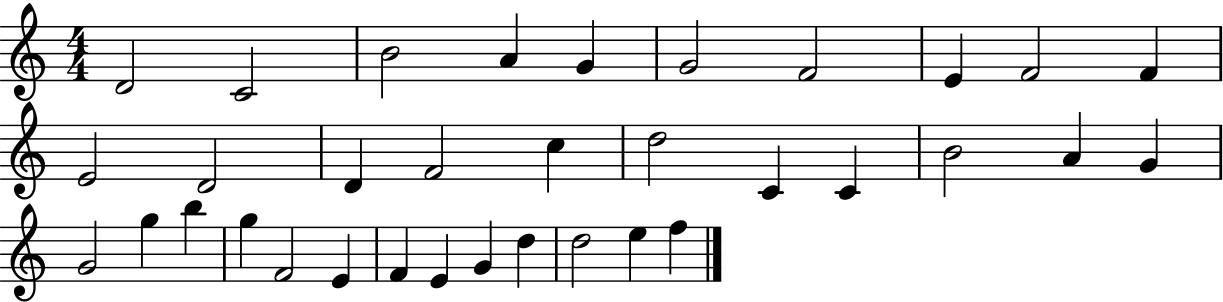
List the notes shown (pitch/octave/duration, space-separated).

D4/h C4/h B4/h A4/q G4/q G4/h F4/h E4/q F4/h F4/q E4/h D4/h D4/q F4/h C5/q D5/h C4/q C4/q B4/h A4/q G4/q G4/h G5/q B5/q G5/q F4/h E4/q F4/q E4/q G4/q D5/q D5/h E5/q F5/q